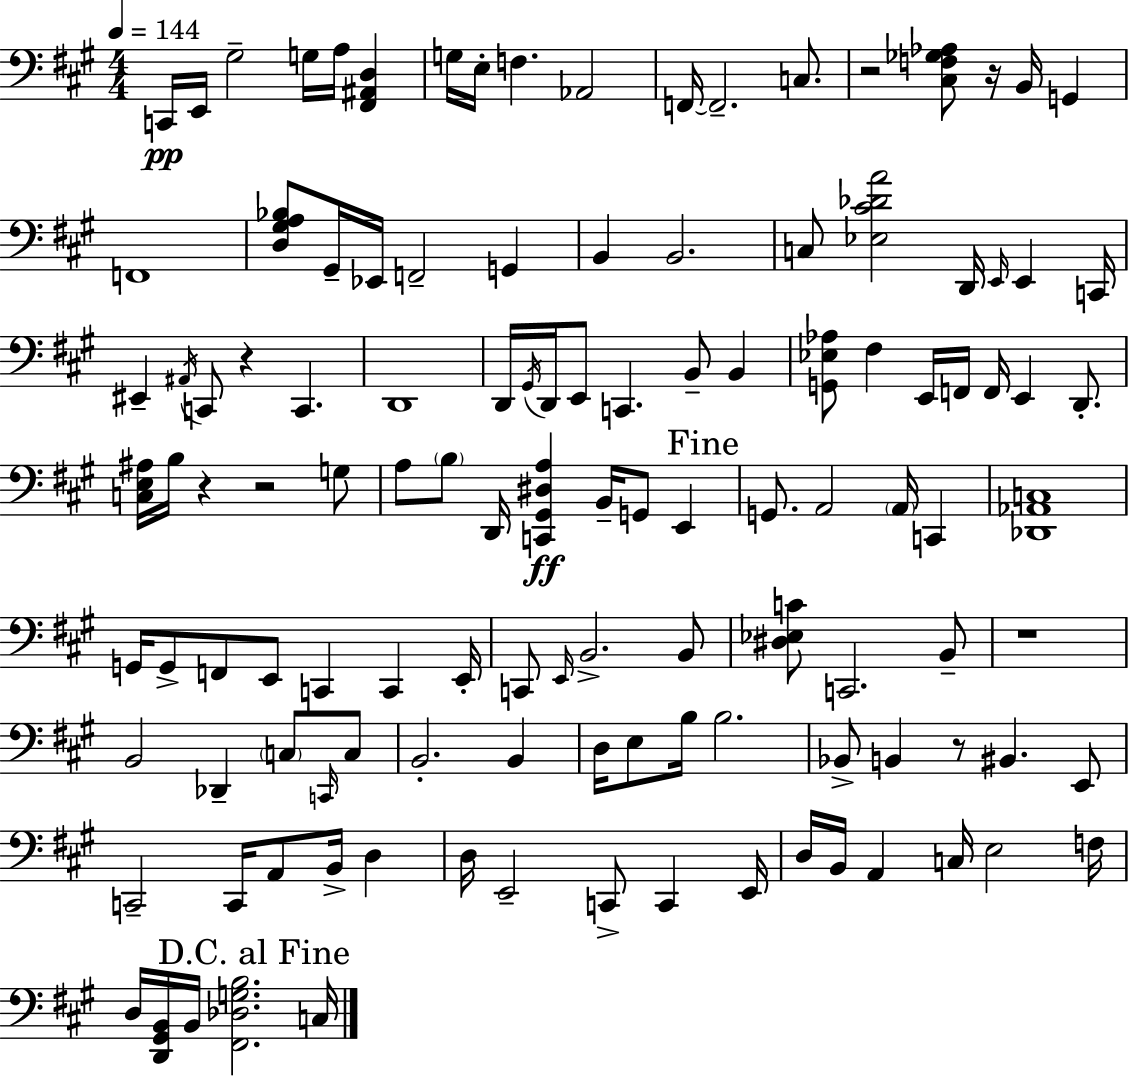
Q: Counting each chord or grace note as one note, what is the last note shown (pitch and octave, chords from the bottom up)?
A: C3